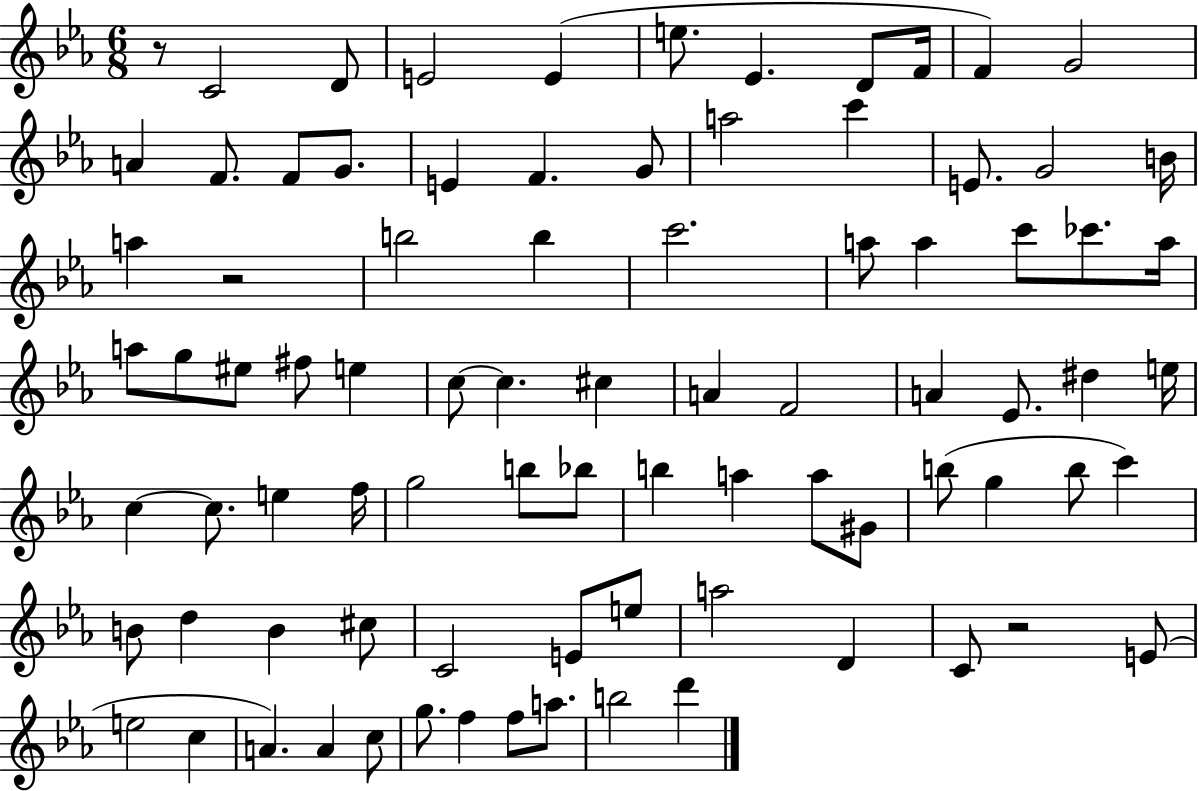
R/e C4/h D4/e E4/h E4/q E5/e. Eb4/q. D4/e F4/s F4/q G4/h A4/q F4/e. F4/e G4/e. E4/q F4/q. G4/e A5/h C6/q E4/e. G4/h B4/s A5/q R/h B5/h B5/q C6/h. A5/e A5/q C6/e Cb6/e. A5/s A5/e G5/e E#5/e F#5/e E5/q C5/e C5/q. C#5/q A4/q F4/h A4/q Eb4/e. D#5/q E5/s C5/q C5/e. E5/q F5/s G5/h B5/e Bb5/e B5/q A5/q A5/e G#4/e B5/e G5/q B5/e C6/q B4/e D5/q B4/q C#5/e C4/h E4/e E5/e A5/h D4/q C4/e R/h E4/e E5/h C5/q A4/q. A4/q C5/e G5/e. F5/q F5/e A5/e. B5/h D6/q